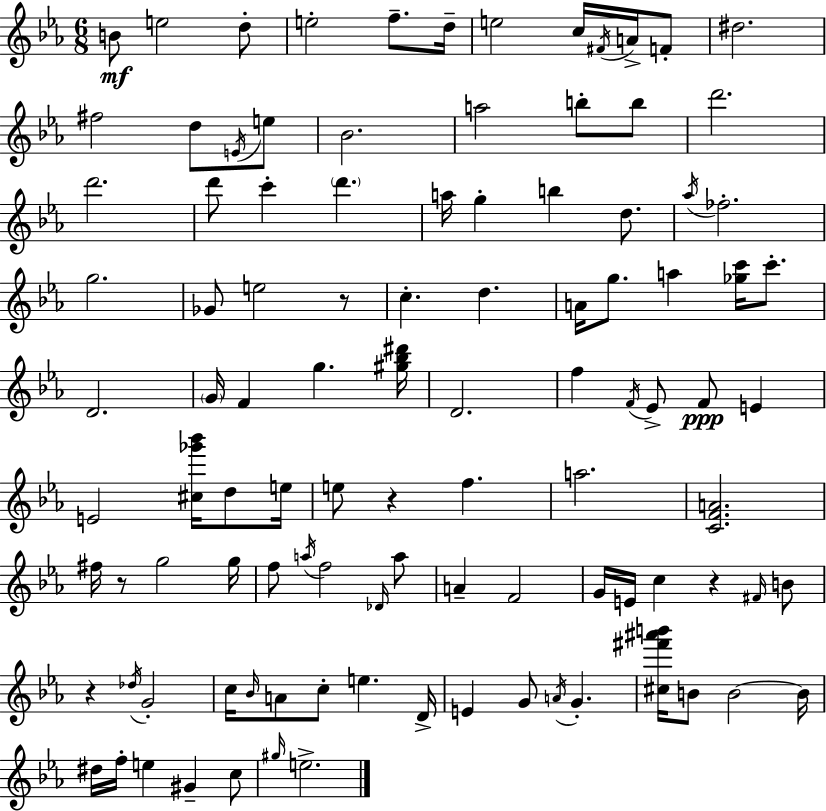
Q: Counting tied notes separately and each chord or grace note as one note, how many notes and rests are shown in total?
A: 103